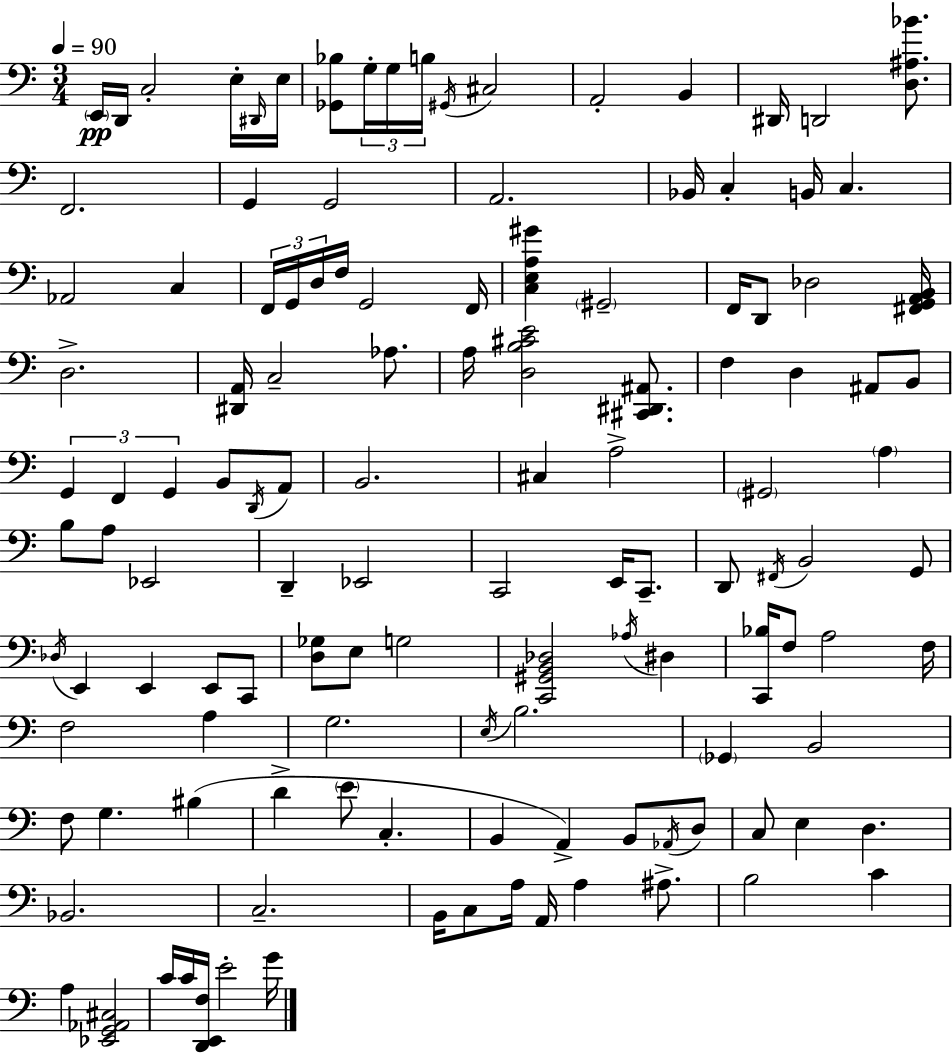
{
  \clef bass
  \numericTimeSignature
  \time 3/4
  \key a \minor
  \tempo 4 = 90
  \parenthesize e,16\pp d,16 c2-. e16-. \grace { dis,16 } e16 | <ges, bes>8 \tuplet 3/2 { g16-. g16 b16 } \acciaccatura { gis,16 } cis2 | a,2-. b,4 | dis,16 d,2 <d ais bes'>8. | \break f,2. | g,4 g,2 | a,2. | bes,16 c4-. b,16 c4. | \break aes,2 c4 | \tuplet 3/2 { f,16 g,16 d16 } f16 g,2 f,16 | <c e a gis'>4 \parenthesize gis,2-- | f,16 d,8 des2 <fis, g, a, b,>16 | \break d2.-> | <dis, a,>16 c2-- aes8. | a16 <d b cis' e'>2 <cis, dis, ais,>8. | f4 d4 ais,8 b,8 | \break \tuplet 3/2 { g,4 f,4 g,4 } b,8 \acciaccatura { d,16 } a,8 | b,2. | cis4 a2-> | \parenthesize gis,2 \parenthesize a4 | \break b8 a8 ees,2 | d,4-- ees,2 | c,2 e,16 c,8.-- | d,8 \acciaccatura { fis,16 } b,2 g,8 | \break \acciaccatura { des16 } e,4 e,4 e,8 c,8 | <d ges>8 e8 g2 | <c, gis, b, des>2 \acciaccatura { aes16 } dis4 | <c, bes>16 f8 a2 f16 | \break f2 a4 | g2. | \acciaccatura { e16 } b2. | \parenthesize ges,4 b,2 | \break f8 g4. bis4( | d'4-> \parenthesize e'8 c4.-. | b,4 a,4->) b,8 \acciaccatura { aes,16 } d8 | c8 e4 d4. | \break bes,2. | c2.-- | b,16 c8 a16 a,16 a4 ais8.-> | b2 c'4 | \break a4 <ees, g, aes, cis>2 | c'16 c'16 <d, e, f>16 e'2-. g'16 | \bar "|."
}